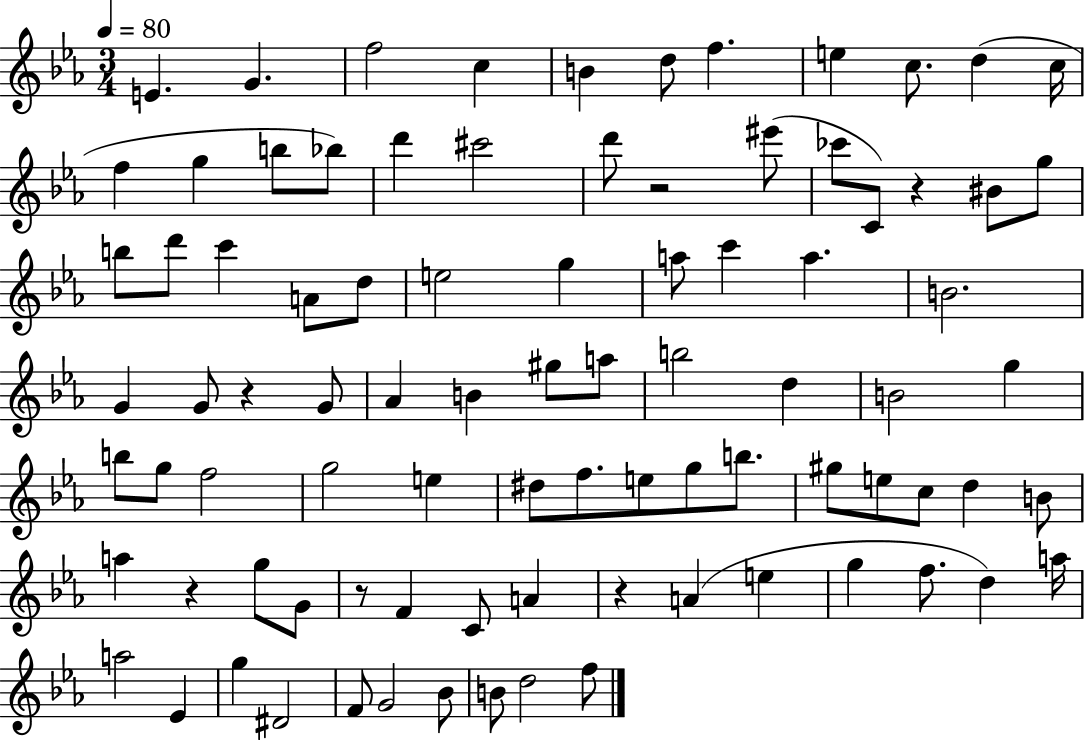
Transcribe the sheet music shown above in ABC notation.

X:1
T:
M:3/4
L:1/8
Q:1/4=80
K:Eb
=E3 G3 | f4 c2 | =B2 d f3 | =e2 c3/2 (d2 c/2 |
f2 g2 =b _b) | d'2 ^c'4 | d' z4 (^e' | _c' =C) z2 ^B g |
=b d' c'2 =A d | =e4 g2 | =a c'2 =a3 | =B6 |
G2 G z2 G | A2 =B2 ^g =a | =b4 d2 | =B4 g2 |
=b g f4 | g4 =e2 | ^d f3/2 =e g =b3/2 | ^g =e c d2 =B |
=a2 z2 g G | z F2 C =A2 | z2 (=A2 =e2 | g2 f3/2 d2) =a/2 |
=a4 E2 | g2 ^D4 | F G4 B | =B d4 f |]